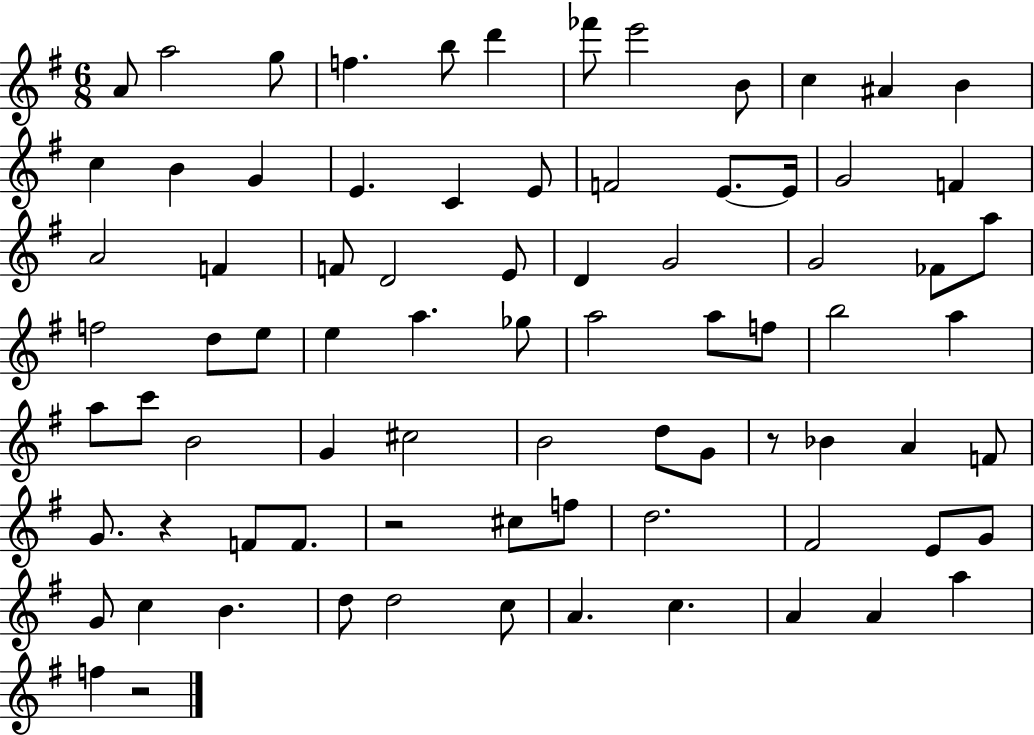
X:1
T:
M:6/8
L:1/8
K:G
A a4 g | =f3 b d'2 | _f' e'4 B | c2 ^A2 B2 |
c2 B2 G2 | E3 C2 E | =F4 E3/2- E/2 | G4 =F2 |
A4 =F2 | =F D4 E | D2 G4 | G4 _F a |
=f4 d e | e2 a3 _g | a4 a =f | b4 a2 |
a c' B4 | G2 ^c4 | B4 d G | z _B2 A2 =F |
G3/2 z2 =F =F3/2 | z4 ^c =f | d6 | F4 E G |
G c2 B3 | d d4 c | A3 c3 | A2 A2 a2 |
=f2 z4 |]